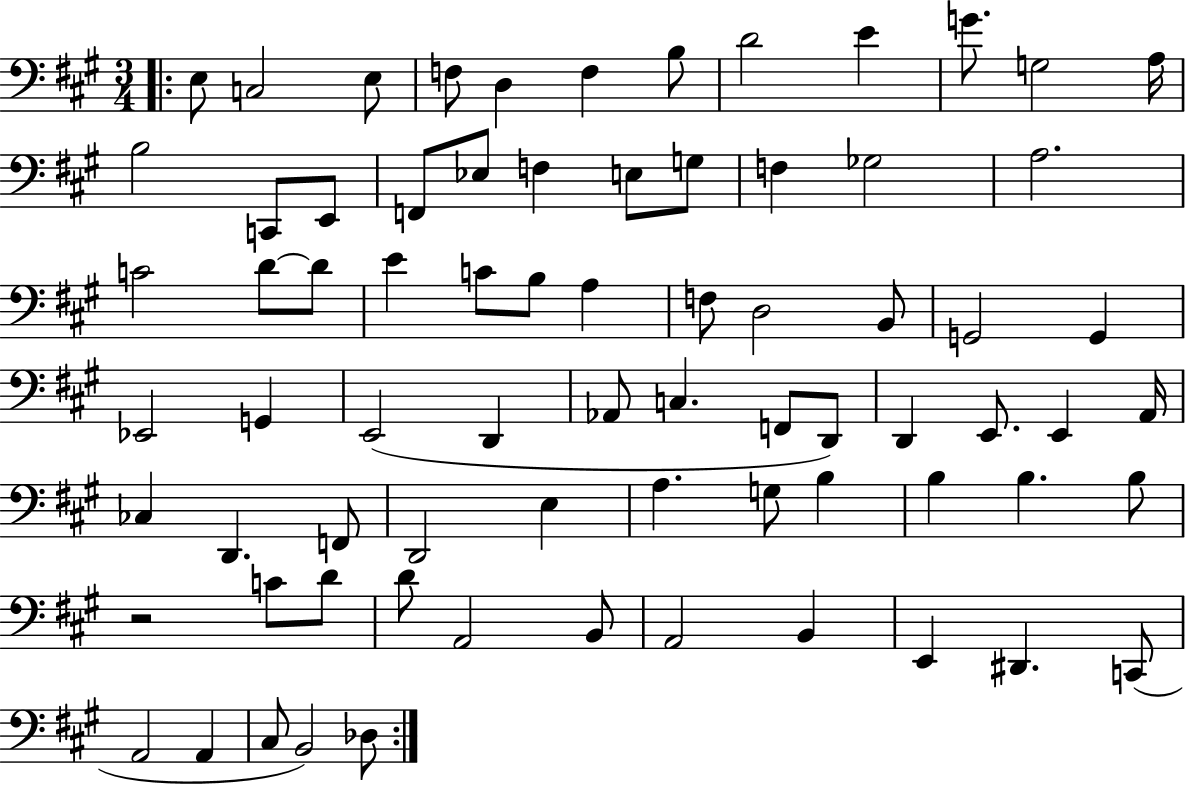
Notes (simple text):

E3/e C3/h E3/e F3/e D3/q F3/q B3/e D4/h E4/q G4/e. G3/h A3/s B3/h C2/e E2/e F2/e Eb3/e F3/q E3/e G3/e F3/q Gb3/h A3/h. C4/h D4/e D4/e E4/q C4/e B3/e A3/q F3/e D3/h B2/e G2/h G2/q Eb2/h G2/q E2/h D2/q Ab2/e C3/q. F2/e D2/e D2/q E2/e. E2/q A2/s Cb3/q D2/q. F2/e D2/h E3/q A3/q. G3/e B3/q B3/q B3/q. B3/e R/h C4/e D4/e D4/e A2/h B2/e A2/h B2/q E2/q D#2/q. C2/e A2/h A2/q C#3/e B2/h Db3/e